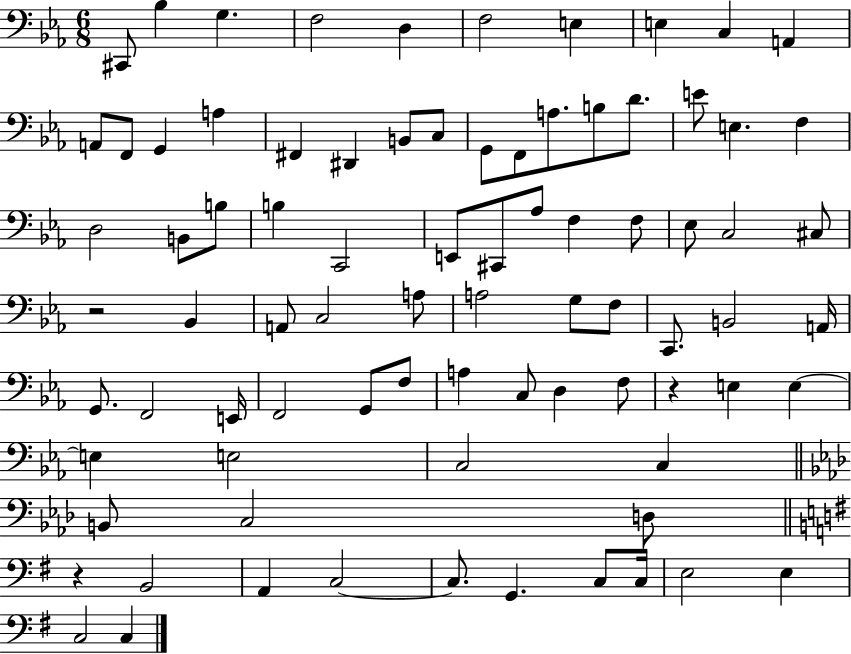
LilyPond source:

{
  \clef bass
  \numericTimeSignature
  \time 6/8
  \key ees \major
  cis,8 bes4 g4. | f2 d4 | f2 e4 | e4 c4 a,4 | \break a,8 f,8 g,4 a4 | fis,4 dis,4 b,8 c8 | g,8 f,8 a8. b8 d'8. | e'8 e4. f4 | \break d2 b,8 b8 | b4 c,2 | e,8 cis,8 aes8 f4 f8 | ees8 c2 cis8 | \break r2 bes,4 | a,8 c2 a8 | a2 g8 f8 | c,8. b,2 a,16 | \break g,8. f,2 e,16 | f,2 g,8 f8 | a4 c8 d4 f8 | r4 e4 e4~ | \break e4 e2 | c2 c4 | \bar "||" \break \key f \minor b,8 c2 d8 | \bar "||" \break \key e \minor r4 b,2 | a,4 c2~ | c8. g,4. c8 c16 | e2 e4 | \break c2 c4 | \bar "|."
}